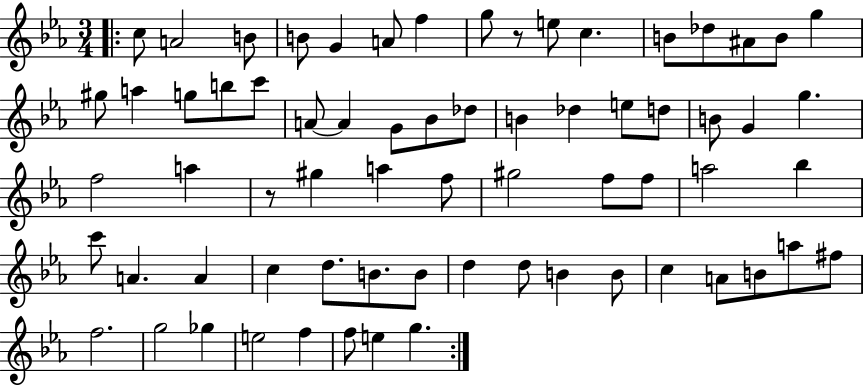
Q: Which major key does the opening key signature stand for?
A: Eb major